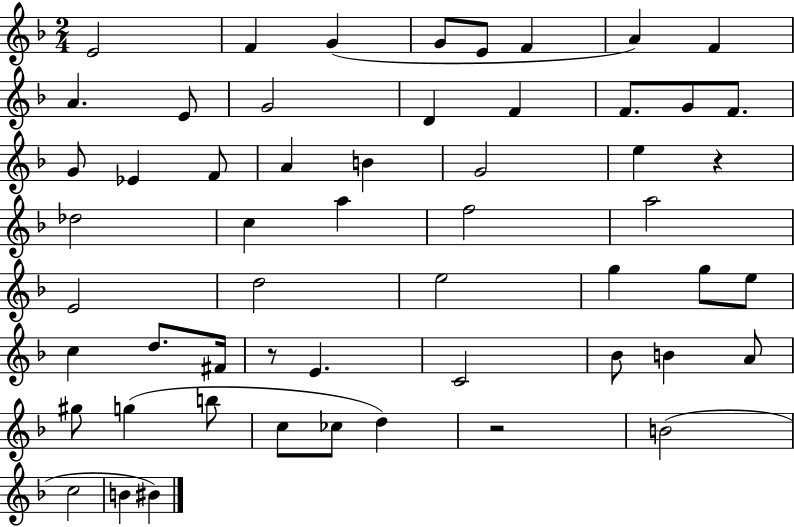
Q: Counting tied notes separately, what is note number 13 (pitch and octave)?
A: F4